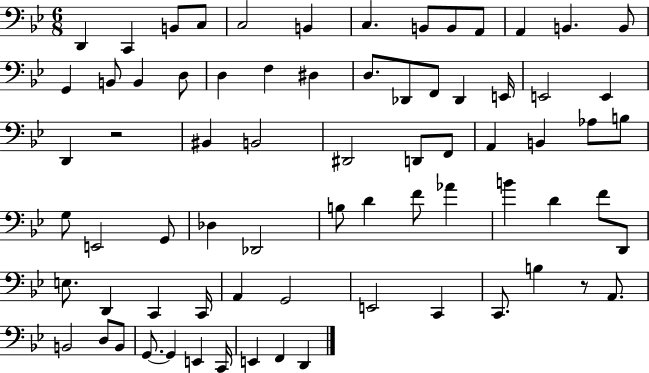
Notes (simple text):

D2/q C2/q B2/e C3/e C3/h B2/q C3/q. B2/e B2/e A2/e A2/q B2/q. B2/e G2/q B2/e B2/q D3/e D3/q F3/q D#3/q D3/e. Db2/e F2/e Db2/q E2/s E2/h E2/q D2/q R/h B#2/q B2/h D#2/h D2/e F2/e A2/q B2/q Ab3/e B3/e G3/e E2/h G2/e Db3/q Db2/h B3/e D4/q F4/e Ab4/q B4/q D4/q F4/e D2/e E3/e. D2/q C2/q C2/s A2/q G2/h E2/h C2/q C2/e. B3/q R/e A2/e. B2/h D3/e B2/e G2/e. G2/q E2/q C2/s E2/q F2/q D2/q